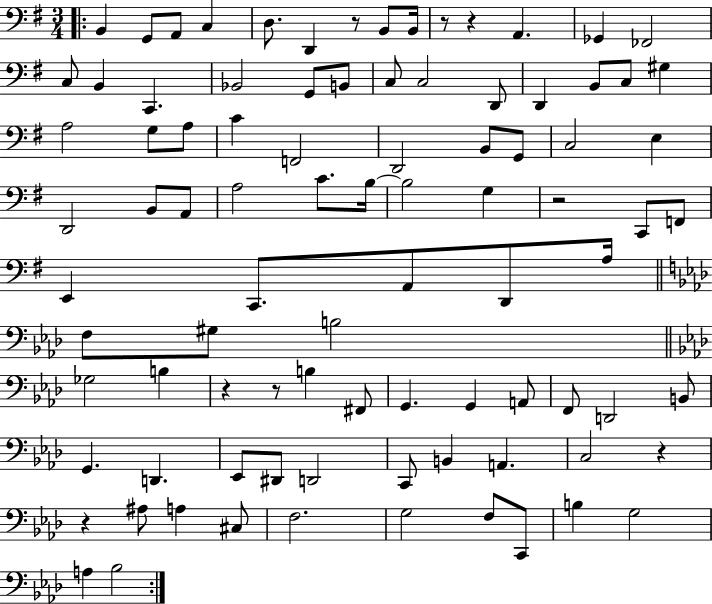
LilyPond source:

{
  \clef bass
  \numericTimeSignature
  \time 3/4
  \key g \major
  \repeat volta 2 { \bar ".|:" b,4 g,8 a,8 c4 | d8. d,4 r8 b,8 b,16 | r8 r4 a,4. | ges,4 fes,2 | \break c8 b,4 c,4. | bes,2 g,8 b,8 | c8 c2 d,8 | d,4 b,8 c8 gis4 | \break a2 g8 a8 | c'4 f,2 | d,2 b,8 g,8 | c2 e4 | \break d,2 b,8 a,8 | a2 c'8. b16~ | b2 g4 | r2 c,8 f,8 | \break e,4 c,8. a,8 d,8 a16 | \bar "||" \break \key aes \major f8 gis8 b2 | \bar "||" \break \key aes \major ges2 b4 | r4 r8 b4 fis,8 | g,4. g,4 a,8 | f,8 d,2 b,8 | \break g,4. d,4. | ees,8 dis,8 d,2 | c,8 b,4 a,4. | c2 r4 | \break r4 ais8 a4 cis8 | f2. | g2 f8 c,8 | b4 g2 | \break a4 bes2 | }
}